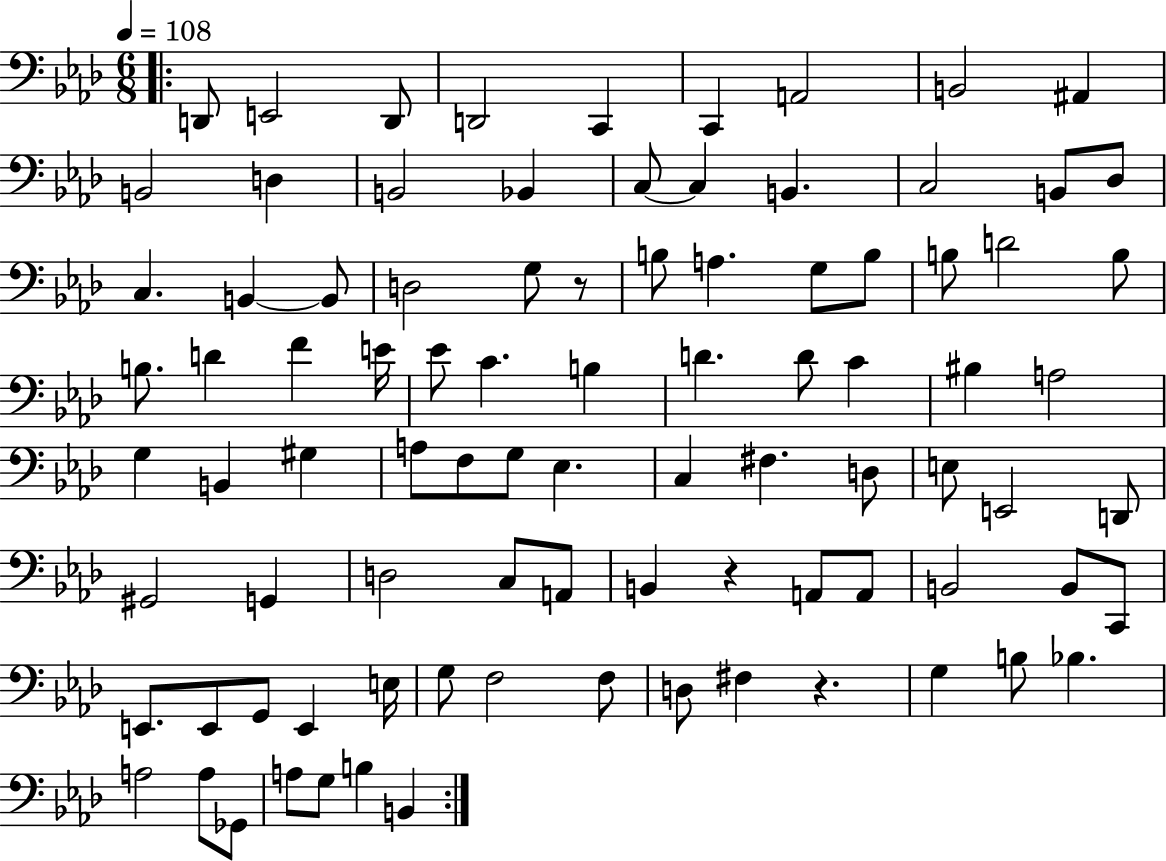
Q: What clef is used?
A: bass